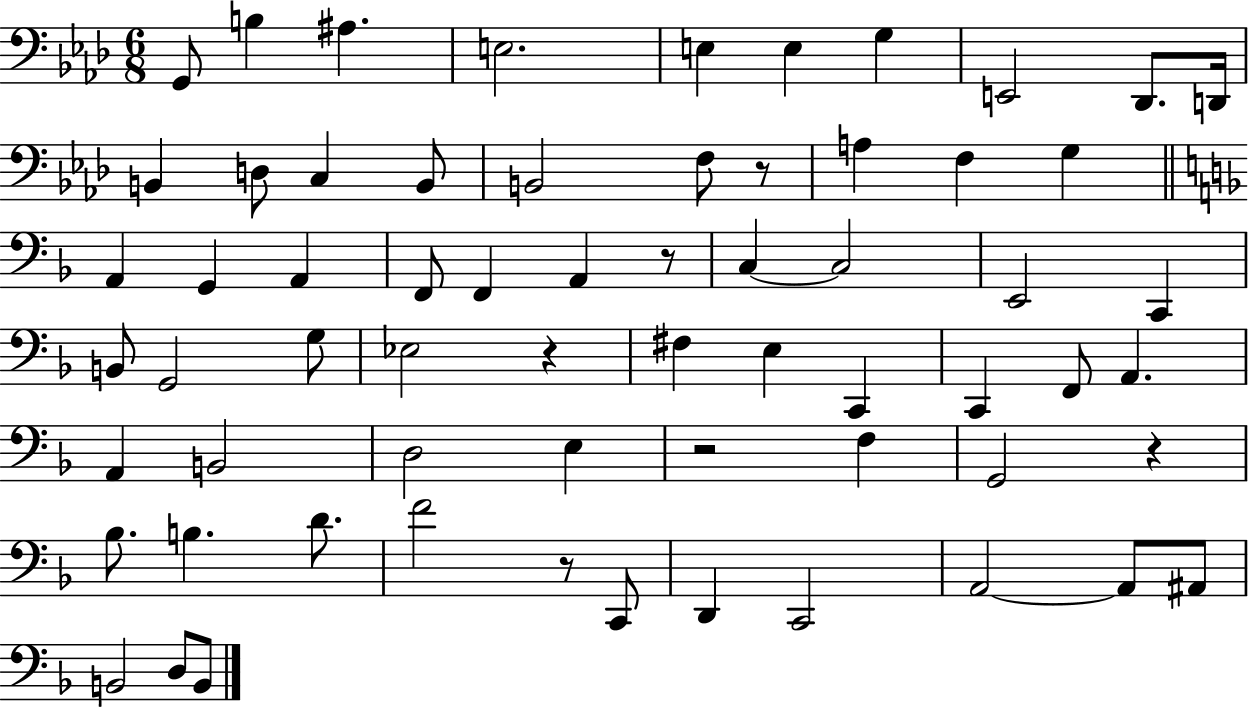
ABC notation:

X:1
T:
M:6/8
L:1/8
K:Ab clef=bass
G,, =B,2 ^A,3 | =E,6 | =E,2 =E,2 G,2 | =E,,4 D,,3/2 =D,,/2 |
=B,,2 =D, C,2 =B,, | =B,,4 F, z | =A,2 F,2 G,2 ||
K:F clef=bass
A,,2 G,,2 A,,2 | F,, F,,2 A,,2 z | C,2- C,4 | E,,4 C,,2 |
=B,, G,,4 G, | _E,4 z2 | ^F,2 E,2 C,,2 | C,,2 F,, A,,3 |
A,,2 =B,,4 | D,4 E,2 | z4 F,2 | G,,4 z2 |
B,3/2 =B,3 D3/2 | F4 z C,, | D,,2 C,,4 | A,,4- A,, ^A,, |
=B,,4 D, =B,, |]